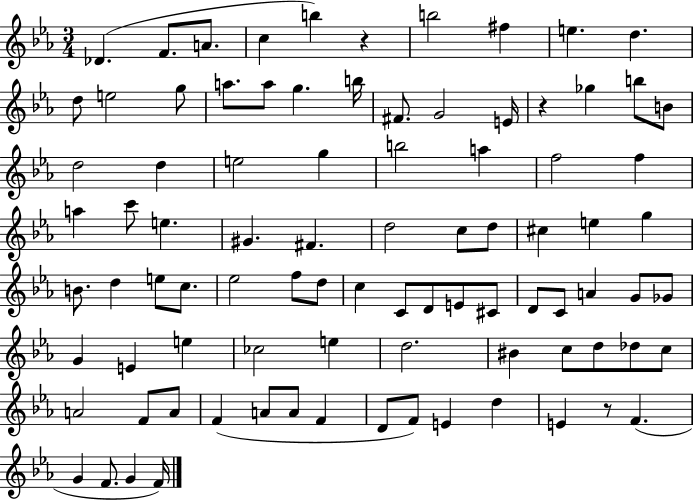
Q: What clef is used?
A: treble